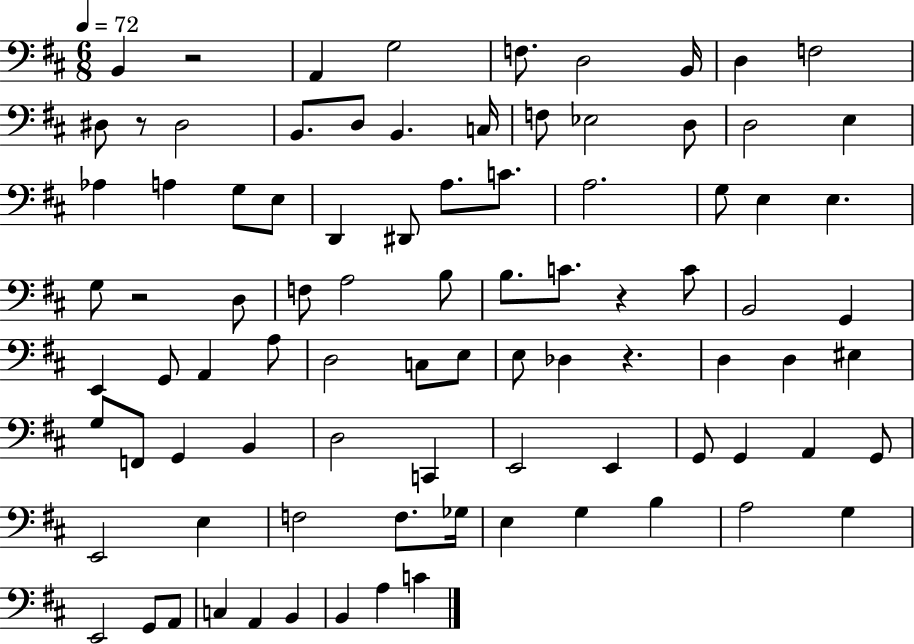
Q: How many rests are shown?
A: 5